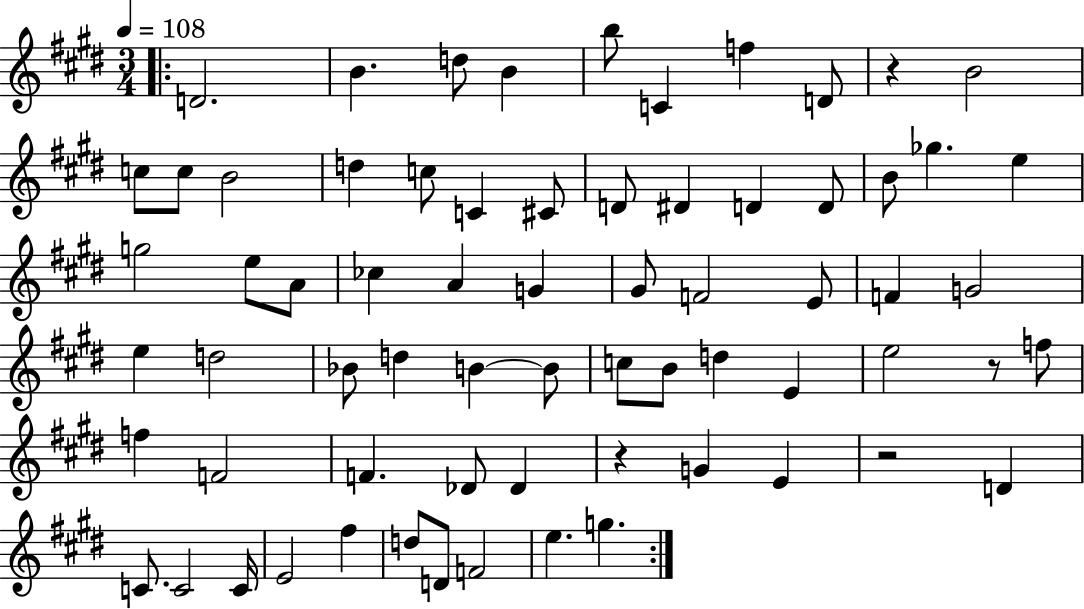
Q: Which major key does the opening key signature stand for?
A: E major